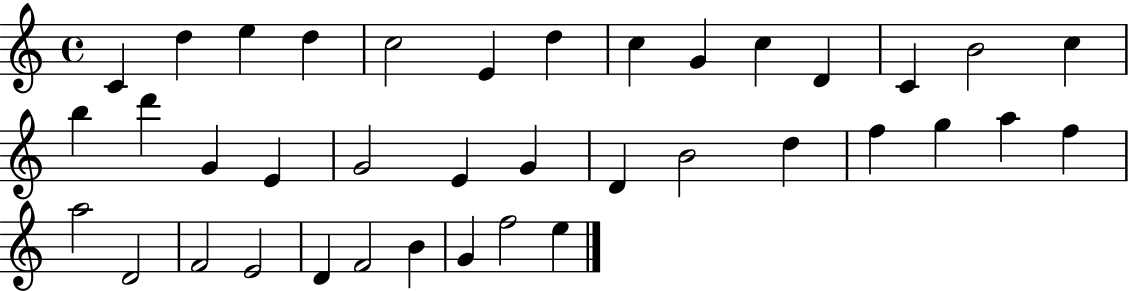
C4/q D5/q E5/q D5/q C5/h E4/q D5/q C5/q G4/q C5/q D4/q C4/q B4/h C5/q B5/q D6/q G4/q E4/q G4/h E4/q G4/q D4/q B4/h D5/q F5/q G5/q A5/q F5/q A5/h D4/h F4/h E4/h D4/q F4/h B4/q G4/q F5/h E5/q